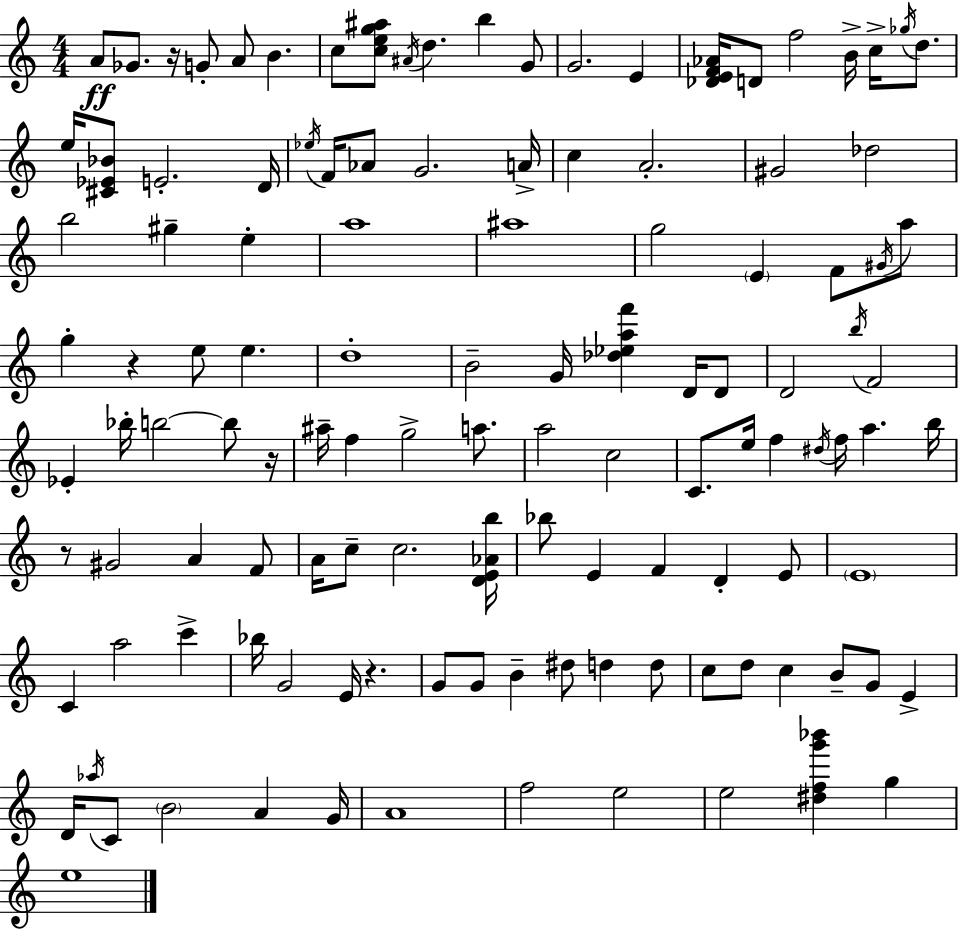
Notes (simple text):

A4/e Gb4/e. R/s G4/e A4/e B4/q. C5/e [C5,E5,G5,A#5]/e {A#4/s} D5/q. B5/q G4/e G4/h. E4/q [Db4,E4,F4,Ab4]/s D4/e F5/h B4/s C5/s {Gb5/s} D5/e. E5/s [C#4,Eb4,Bb4]/e E4/h. D4/s {Eb5/s} F4/s Ab4/e G4/h. A4/s C5/q A4/h. G#4/h Db5/h B5/h G#5/q E5/q A5/w A#5/w G5/h E4/q F4/e {G#4/s} A5/e G5/q R/q E5/e E5/q. D5/w B4/h G4/s [Db5,Eb5,A5,F6]/q D4/s D4/e D4/h {B5/s} F4/h Eb4/q Bb5/s B5/h B5/e R/s A#5/s F5/q G5/h A5/e. A5/h C5/h C4/e. E5/s F5/q {D#5/s} F5/s A5/q. B5/s R/e G#4/h A4/q F4/e A4/s C5/e C5/h. [D4,E4,Ab4,B5]/s Bb5/e E4/q F4/q D4/q E4/e E4/w C4/q A5/h C6/q Bb5/s G4/h E4/s R/q. G4/e G4/e B4/q D#5/e D5/q D5/e C5/e D5/e C5/q B4/e G4/e E4/q D4/s {Ab5/s} C4/e B4/h A4/q G4/s A4/w F5/h E5/h E5/h [D#5,F5,G6,Bb6]/q G5/q E5/w